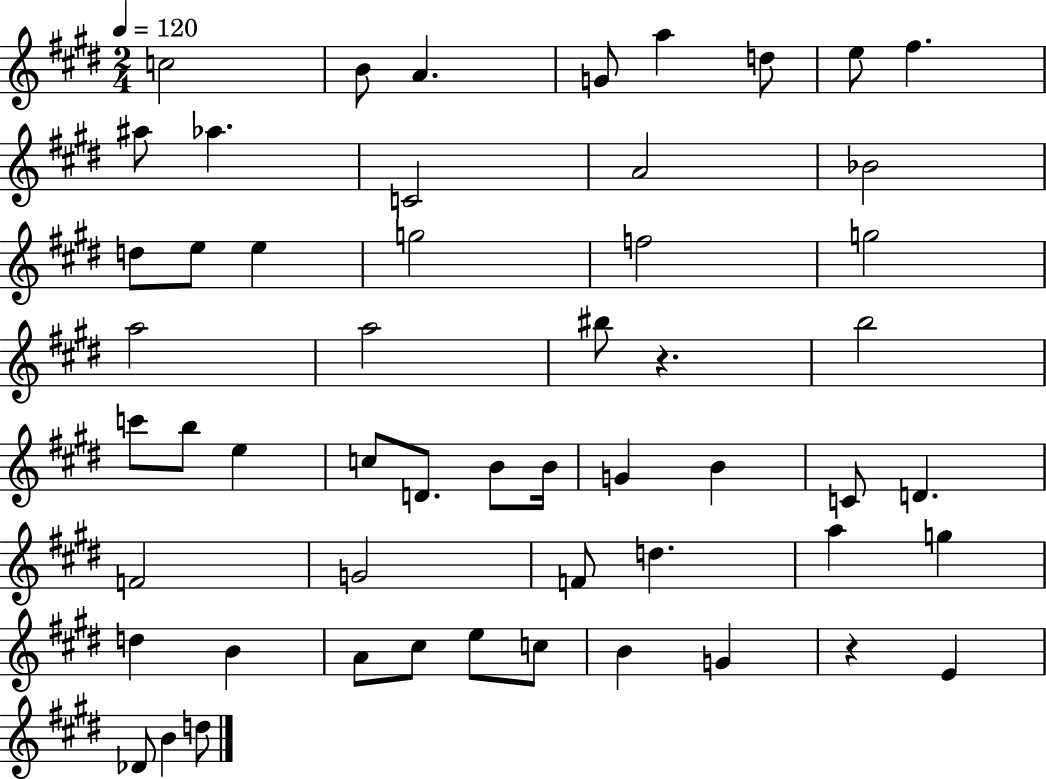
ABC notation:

X:1
T:
M:2/4
L:1/8
Q:1/4=120
K:E
=c4 | B A3 | =G a2 =d | e f3 |
^a _a3 | =C4 | A4 | _B4 |
=d e e2 | =g4 | =f4 | =g4 |
a4 | a4 | ^b z3 | b4 |
=c' b e2 | =c =D3/2 B B/2 | =G2 B2 | =C =D3 |
=F4 | =G4 | =F =d3 | a2 =g2 |
=d2 B2 | A c e =c | B2 =G2 | z2 E2 |
_D B2 =d |]